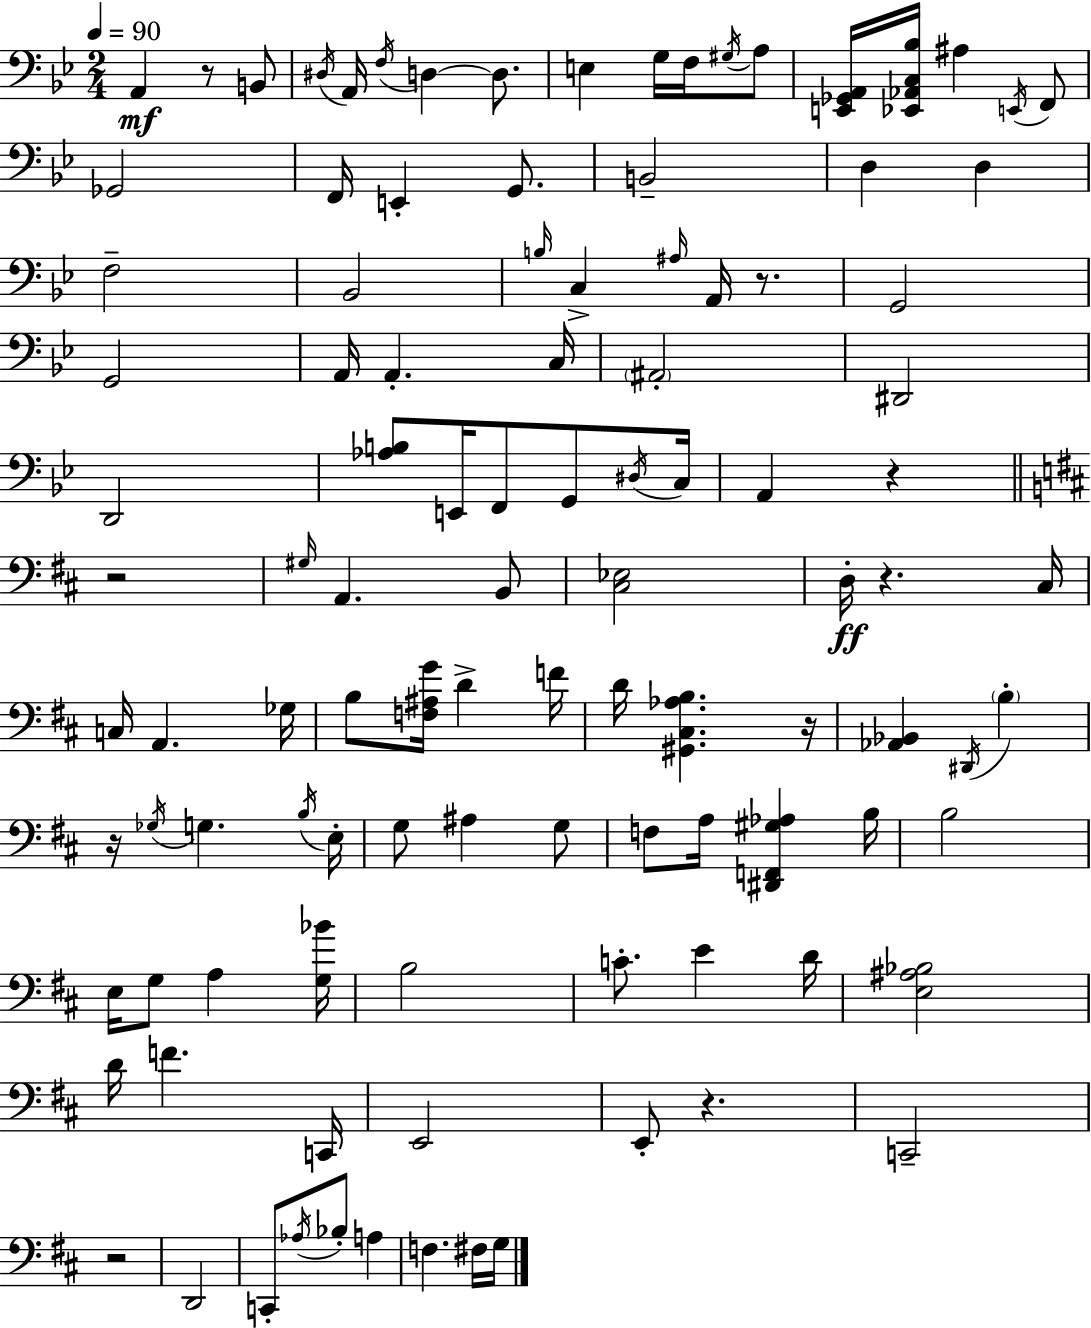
A2/q R/e B2/e {D#3/s} A2/s {F3/s} D3/q D3/e. E3/q G3/s F3/s {G#3/s} A3/e [E2,Gb2,A2]/s [Eb2,Ab2,C3,Bb3]/s A#3/q {E2/s} F2/e Gb2/h F2/s E2/q G2/e. B2/h D3/q D3/q F3/h Bb2/h {B3/s} C3/q {A#3/s} A2/s R/e. G2/h G2/h A2/s A2/q. C3/s A#2/h D#2/h D2/h [Ab3,B3]/e E2/s F2/e G2/e {D#3/s} C3/s A2/q R/q R/h {G#3/s} A2/q. B2/e [C#3,Eb3]/h D3/s R/q. C#3/s C3/s A2/q. Gb3/s B3/e [F3,A#3,G4]/s D4/q F4/s D4/s [G#2,C#3,Ab3,B3]/q. R/s [Ab2,Bb2]/q {D#2/s} B3/q R/s {Gb3/s} G3/q. {B3/s} E3/s G3/e A#3/q G3/e F3/e A3/s [D#2,F2,G#3,Ab3]/q B3/s B3/h E3/s G3/e A3/q [G3,Bb4]/s B3/h C4/e. E4/q D4/s [E3,A#3,Bb3]/h D4/s F4/q. C2/s E2/h E2/e R/q. C2/h R/h D2/h C2/e {Ab3/s} Bb3/e A3/q F3/q. F#3/s G3/s